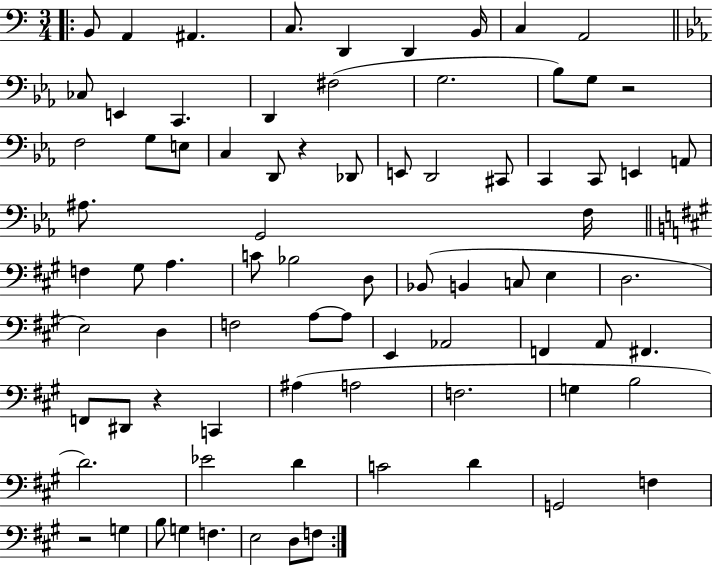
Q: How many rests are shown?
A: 4